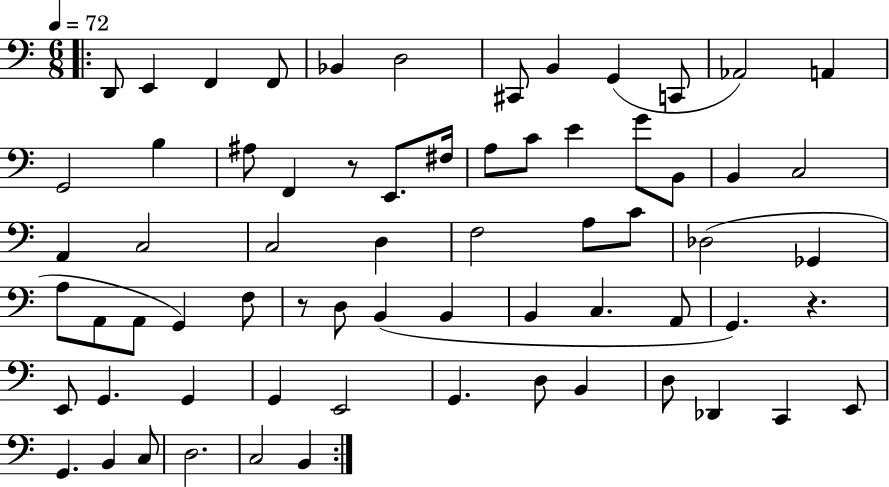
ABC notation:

X:1
T:
M:6/8
L:1/8
Q:1/4=72
K:C clef=bass
|: D,, E,,2 F,,2 F,, | _B,,2 D,4 | ^C,, B,,2 (G,,2 =C,, | _A,,4) =A,,2 |
G,,4 B,2 | ^A, F,,2 z E,,3/2 ^F,/2 | A, C E2 G B,, | B,,2 C,4 |
A,,2 C,4 | C,4 D,2 | F,4 A, C | (_D,4 _G,,2 |
A, A,, A,, G,,2) F, | z D, (B,,2 B,,2 | B,,2 C,3 A,, | G,,3) z3 |
E,, G,,3 G,,2 | G,,2 E,,4 | G,,3 D, B,,2 | D, _D,,2 C,,2 E,, |
G,,3 B,,2 C, | D,6 | C,4 B,,2 :|